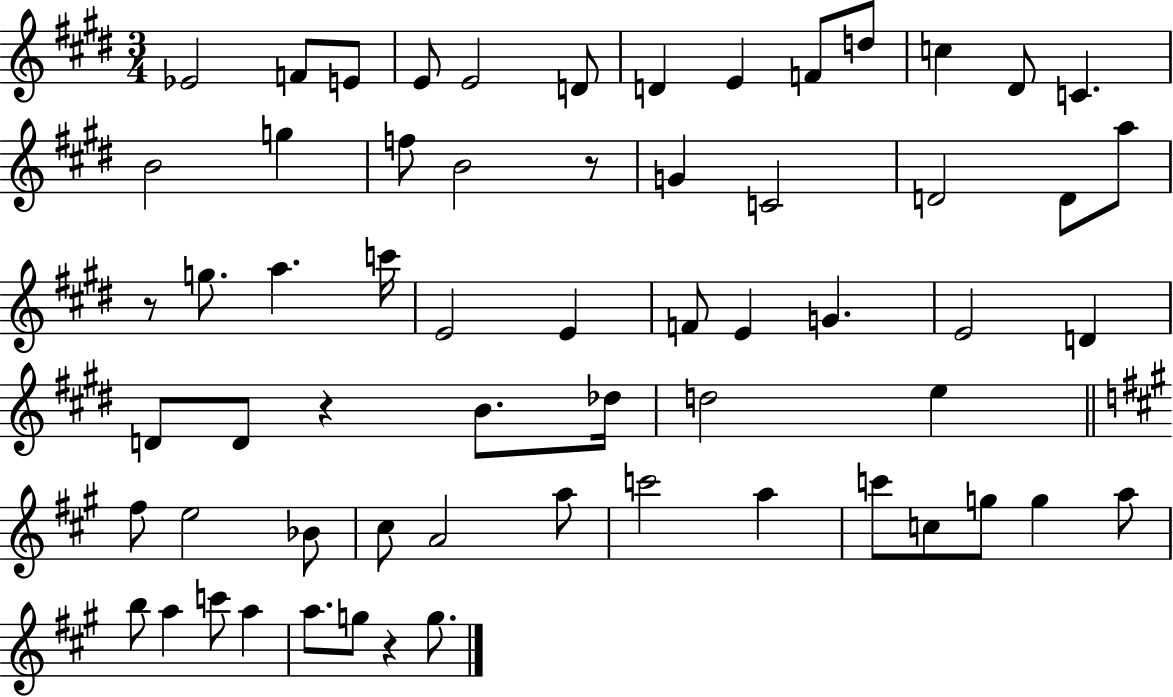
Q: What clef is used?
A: treble